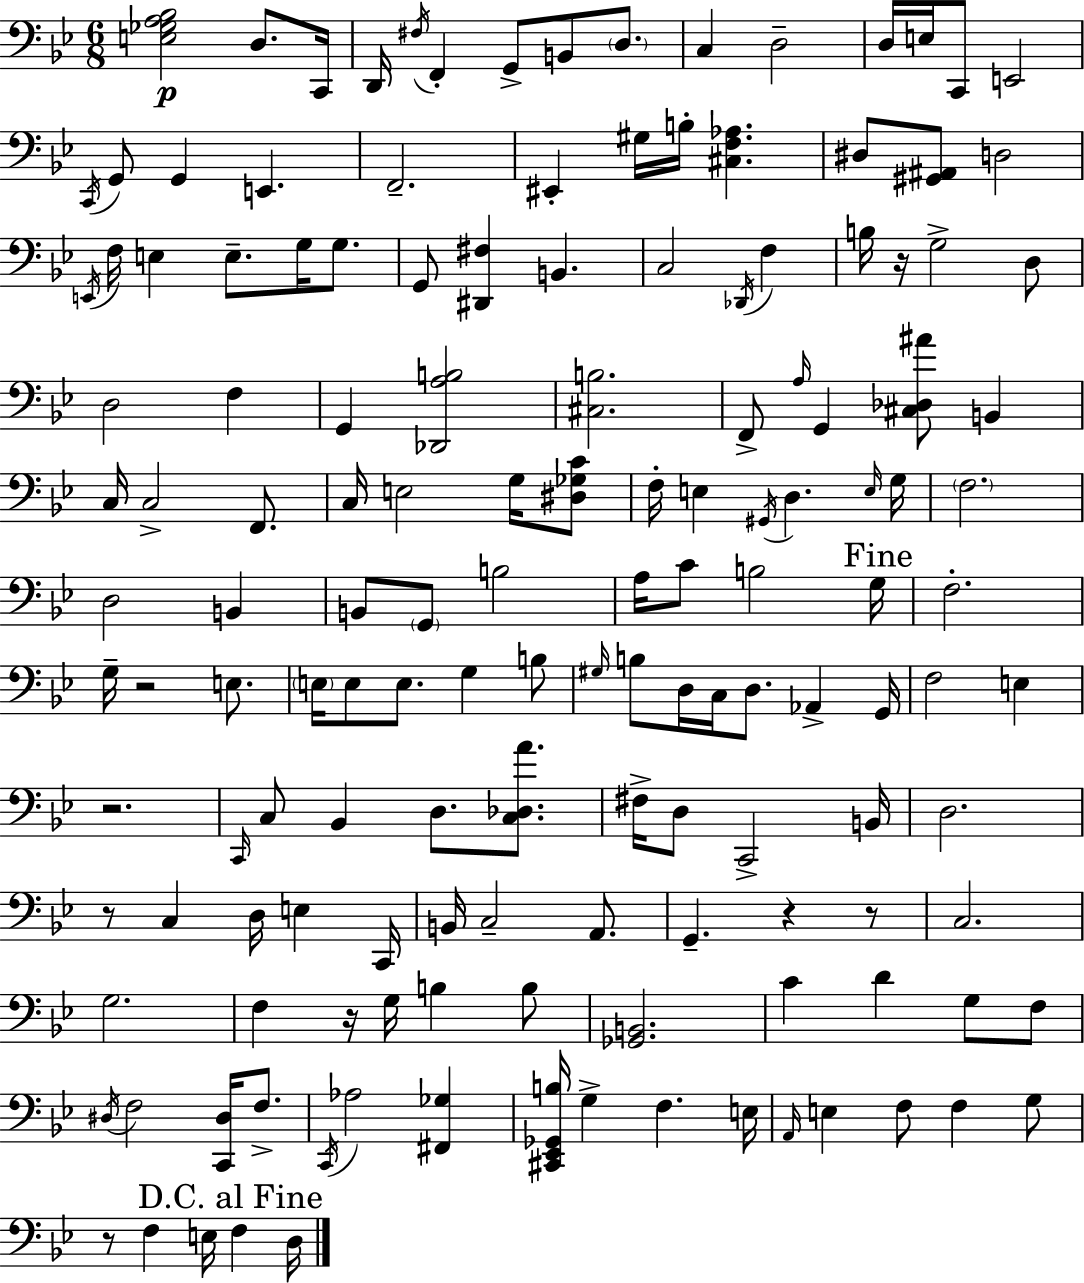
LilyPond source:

{
  \clef bass
  \numericTimeSignature
  \time 6/8
  \key bes \major
  <e ges a bes>2\p d8. c,16 | d,16 \acciaccatura { fis16 } f,4-. g,8-> b,8 \parenthesize d8. | c4 d2-- | d16 e16 c,8 e,2 | \break \acciaccatura { c,16 } g,8 g,4 e,4. | f,2.-- | eis,4-. gis16 b16-. <cis f aes>4. | dis8 <gis, ais,>8 d2 | \break \acciaccatura { e,16 } f16 e4 e8.-- g16 g8. | g,8 <dis, fis>4 b,4. | c2 \acciaccatura { des,16 } f4 | b16 r16 g2-> d8 | \break d2 f4 | g,4 <des, a b>2 | <cis b>2. | f,8-> \grace { a16 } g,4 <cis des ais'>8 b,4 | \break c16 c2-> f,8. | c16 e2 g16 <dis ges c'>8 | f16-. e4 \acciaccatura { gis,16 } d4. \grace { e16 } g16 | \parenthesize f2. | \break d2 b,4 | b,8 \parenthesize g,8 b2 | a16 c'8 b2 g16 | \once \override Score.RehearsalMark.break-visibility = #begin-of-line-invisible \once \override Score.RehearsalMark.self-alignment-X = #RIGHT \mark "Fine" f2.-. | \break g16-- r2 e8. | \parenthesize e16 e8 e8. g4 b8 | \grace { gis16 } b8 d16 c16 d8. aes,4-> g,16 | f2 e4 | \break r2. | \grace { c,16 } c8 bes,4 d8. <c des a'>8. | fis16-> d8 c,2-> b,16 | d2. | \break r8 c4 d16 e4 c,16 | b,16 c2-- a,8. | g,4.-- r4 r8 | c2. | \break g2. | f4 r16 g16 b4 b8 | <ges, b,>2. | c'4 d'4 g8 f8 | \break \acciaccatura { dis16 } f2 <c, dis>16 f8.-> | \acciaccatura { c,16 } aes2 <fis, ges>4 | <cis, ees, ges, b>16 g4-> f4. e16 | \grace { a,16 } e4 f8 f4 g8 | \break r8 f4 e16 f4 d16 | \once \override Score.RehearsalMark.break-visibility = #begin-of-line-invisible \once \override Score.RehearsalMark.self-alignment-X = #RIGHT \mark "D.C. al Fine" \bar "|."
}